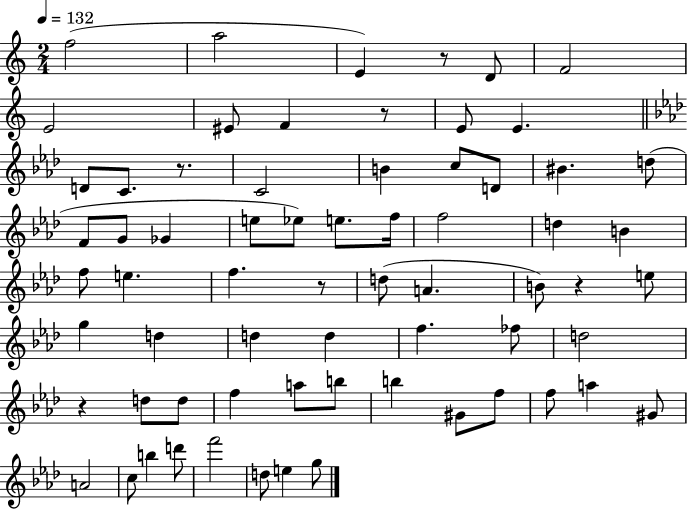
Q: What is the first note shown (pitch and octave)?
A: F5